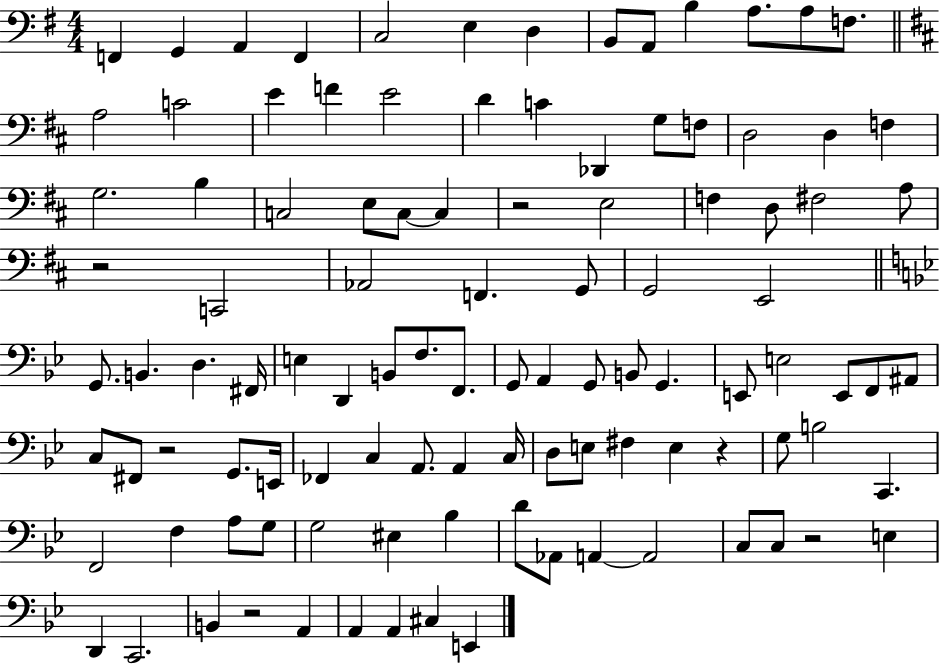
{
  \clef bass
  \numericTimeSignature
  \time 4/4
  \key g \major
  f,4 g,4 a,4 f,4 | c2 e4 d4 | b,8 a,8 b4 a8. a8 f8. | \bar "||" \break \key d \major a2 c'2 | e'4 f'4 e'2 | d'4 c'4 des,4 g8 f8 | d2 d4 f4 | \break g2. b4 | c2 e8 c8~ c4 | r2 e2 | f4 d8 fis2 a8 | \break r2 c,2 | aes,2 f,4. g,8 | g,2 e,2 | \bar "||" \break \key bes \major g,8. b,4. d4. fis,16 | e4 d,4 b,8 f8. f,8. | g,8 a,4 g,8 b,8 g,4. | e,8 e2 e,8 f,8 ais,8 | \break c8 fis,8 r2 g,8. e,16 | fes,4 c4 a,8. a,4 c16 | d8 e8 fis4 e4 r4 | g8 b2 c,4. | \break f,2 f4 a8 g8 | g2 eis4 bes4 | d'8 aes,8 a,4~ a,2 | c8 c8 r2 e4 | \break d,4 c,2. | b,4 r2 a,4 | a,4 a,4 cis4 e,4 | \bar "|."
}